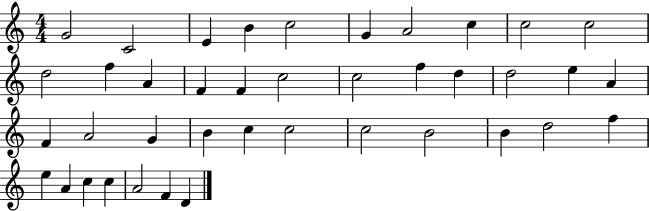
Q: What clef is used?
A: treble